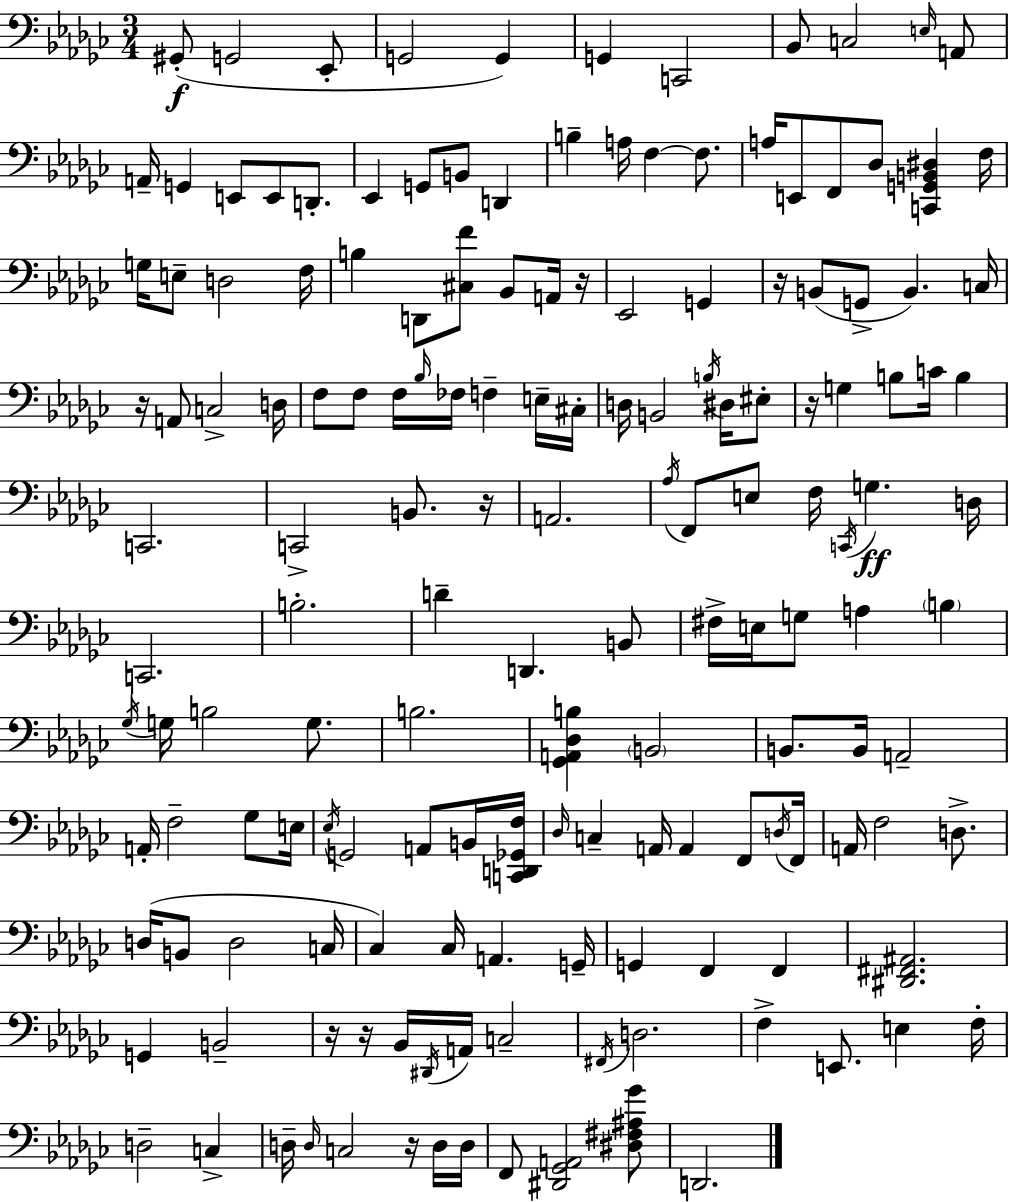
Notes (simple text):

G#2/e G2/h Eb2/e G2/h G2/q G2/q C2/h Bb2/e C3/h {E3/s} A2/e A2/s G2/q E2/e E2/e D2/e. Eb2/q G2/e B2/e D2/q B3/q A3/s F3/q F3/e. A3/s E2/e F2/e Db3/e [C2,G2,B2,D#3]/q F3/s G3/s E3/e D3/h F3/s B3/q D2/e [C#3,F4]/e Bb2/e A2/s R/s Eb2/h G2/q R/s B2/e G2/e B2/q. C3/s R/s A2/e C3/h D3/s F3/e F3/e F3/s {Bb3/s} Fb3/s F3/q E3/s C#3/s D3/s B2/h {B3/s} D#3/s E#3/e R/s G3/q B3/e C4/s B3/q C2/h. C2/h B2/e. R/s A2/h. {Ab3/s} F2/e E3/e F3/s {C2/s} G3/q. D3/s C2/h. B3/h. D4/q D2/q. B2/e F#3/s E3/s G3/e A3/q B3/q {Gb3/s} G3/s B3/h G3/e. B3/h. [Gb2,A2,Db3,B3]/q B2/h B2/e. B2/s A2/h A2/s F3/h Gb3/e E3/s {Eb3/s} G2/h A2/e B2/s [C2,D2,Gb2,F3]/s {Db3/s} C3/q A2/s A2/q F2/e {D3/s} F2/s A2/s F3/h D3/e. D3/s B2/e D3/h C3/s Cb3/q Cb3/s A2/q. G2/s G2/q F2/q F2/q [D#2,F#2,A#2]/h. G2/q B2/h R/s R/s Bb2/s {D#2/s} A2/s C3/h {F#2/s} D3/h. F3/q E2/e. E3/q F3/s D3/h C3/q D3/s {D3/s} C3/h R/s D3/s D3/s F2/e [D#2,Gb2,A2]/h [D#3,F#3,A#3,Gb4]/e D2/h.